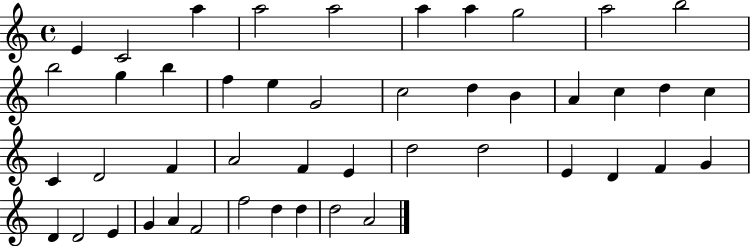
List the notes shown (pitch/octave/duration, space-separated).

E4/q C4/h A5/q A5/h A5/h A5/q A5/q G5/h A5/h B5/h B5/h G5/q B5/q F5/q E5/q G4/h C5/h D5/q B4/q A4/q C5/q D5/q C5/q C4/q D4/h F4/q A4/h F4/q E4/q D5/h D5/h E4/q D4/q F4/q G4/q D4/q D4/h E4/q G4/q A4/q F4/h F5/h D5/q D5/q D5/h A4/h